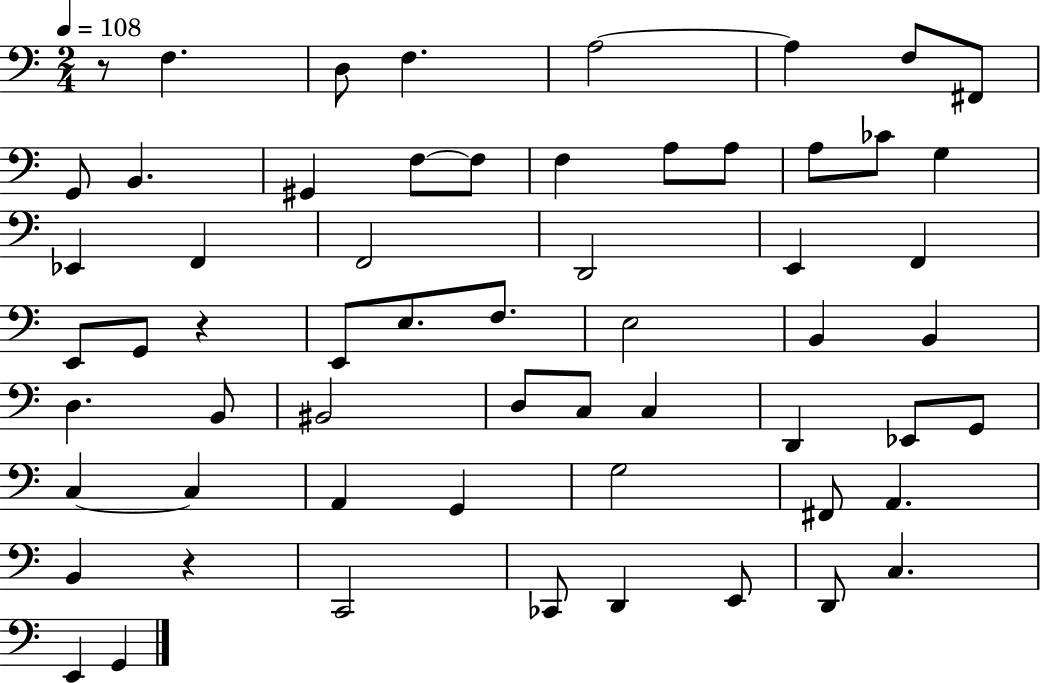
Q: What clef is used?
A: bass